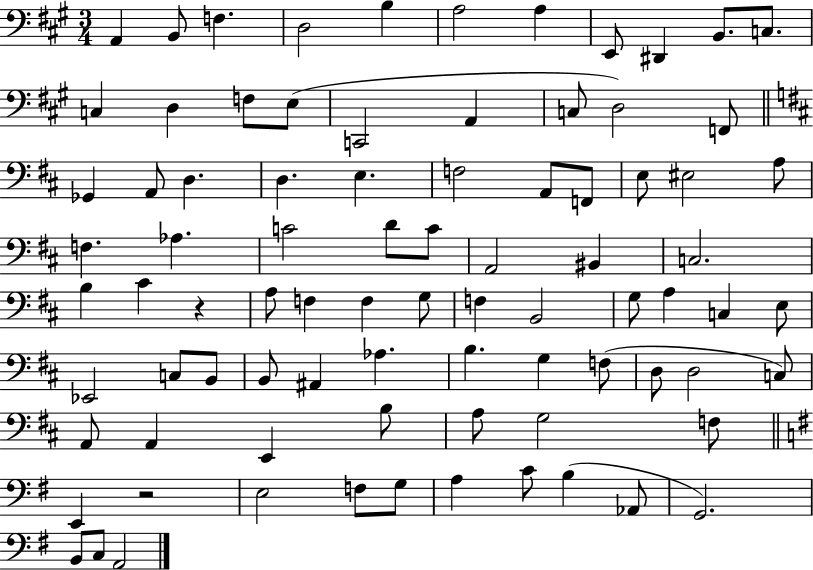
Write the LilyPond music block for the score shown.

{
  \clef bass
  \numericTimeSignature
  \time 3/4
  \key a \major
  a,4 b,8 f4. | d2 b4 | a2 a4 | e,8 dis,4 b,8. c8. | \break c4 d4 f8 e8( | c,2 a,4 | c8 d2) f,8 | \bar "||" \break \key b \minor ges,4 a,8 d4. | d4. e4. | f2 a,8 f,8 | e8 eis2 a8 | \break f4. aes4. | c'2 d'8 c'8 | a,2 bis,4 | c2. | \break b4 cis'4 r4 | a8 f4 f4 g8 | f4 b,2 | g8 a4 c4 e8 | \break ees,2 c8 b,8 | b,8 ais,4 aes4. | b4. g4 f8( | d8 d2 c8) | \break a,8 a,4 e,4 b8 | a8 g2 f8 | \bar "||" \break \key g \major e,4 r2 | e2 f8 g8 | a4 c'8 b4( aes,8 | g,2.) | \break b,8 c8 a,2 | \bar "|."
}